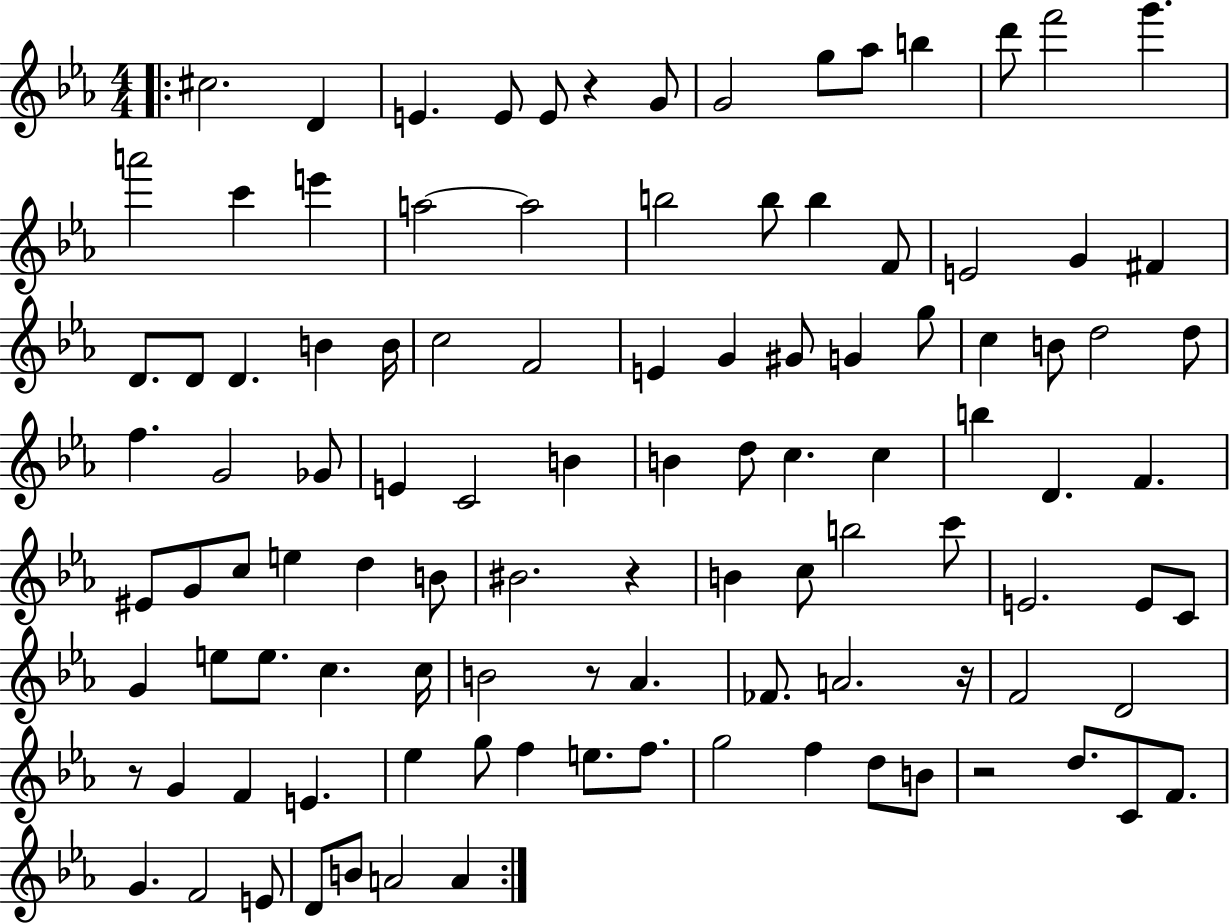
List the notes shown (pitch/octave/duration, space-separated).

C#5/h. D4/q E4/q. E4/e E4/e R/q G4/e G4/h G5/e Ab5/e B5/q D6/e F6/h G6/q. A6/h C6/q E6/q A5/h A5/h B5/h B5/e B5/q F4/e E4/h G4/q F#4/q D4/e. D4/e D4/q. B4/q B4/s C5/h F4/h E4/q G4/q G#4/e G4/q G5/e C5/q B4/e D5/h D5/e F5/q. G4/h Gb4/e E4/q C4/h B4/q B4/q D5/e C5/q. C5/q B5/q D4/q. F4/q. E#4/e G4/e C5/e E5/q D5/q B4/e B#4/h. R/q B4/q C5/e B5/h C6/e E4/h. E4/e C4/e G4/q E5/e E5/e. C5/q. C5/s B4/h R/e Ab4/q. Fb4/e. A4/h. R/s F4/h D4/h R/e G4/q F4/q E4/q. Eb5/q G5/e F5/q E5/e. F5/e. G5/h F5/q D5/e B4/e R/h D5/e. C4/e F4/e. G4/q. F4/h E4/e D4/e B4/e A4/h A4/q